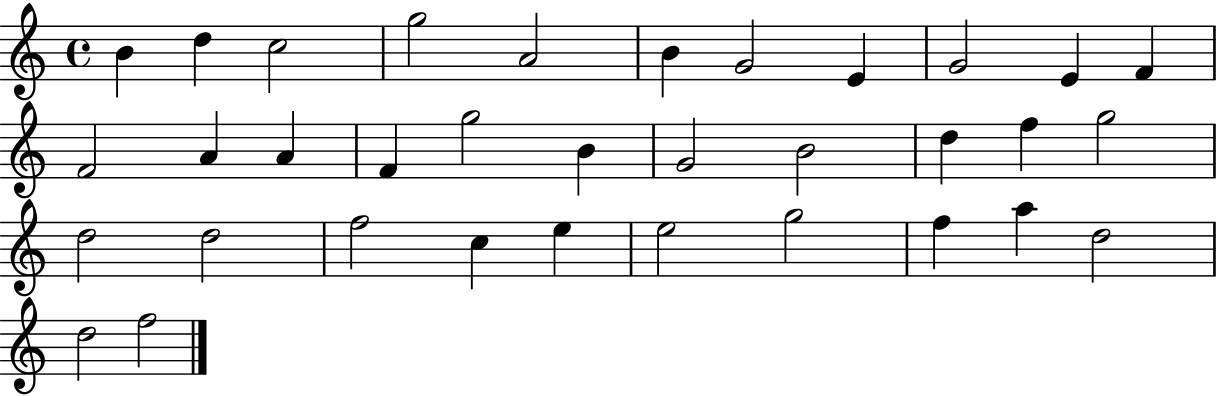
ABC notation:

X:1
T:
M:C
L:1/8
K:C
B2 d2 c4 | g4 A4 | B2 G4 E2 | G4 E2 F2 |
F4 A2 A2 | F2 g4 B2 | G4 B4 | d2 f2 g4 |
d4 d4 | f4 c2 e2 | e4 g4 | f2 a2 d4 |
d4 f4 |]